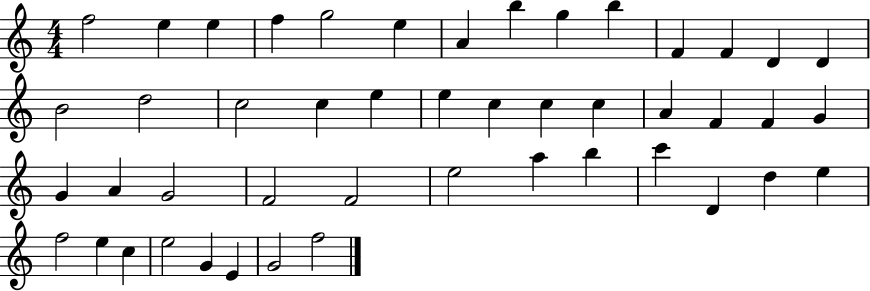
{
  \clef treble
  \numericTimeSignature
  \time 4/4
  \key c \major
  f''2 e''4 e''4 | f''4 g''2 e''4 | a'4 b''4 g''4 b''4 | f'4 f'4 d'4 d'4 | \break b'2 d''2 | c''2 c''4 e''4 | e''4 c''4 c''4 c''4 | a'4 f'4 f'4 g'4 | \break g'4 a'4 g'2 | f'2 f'2 | e''2 a''4 b''4 | c'''4 d'4 d''4 e''4 | \break f''2 e''4 c''4 | e''2 g'4 e'4 | g'2 f''2 | \bar "|."
}